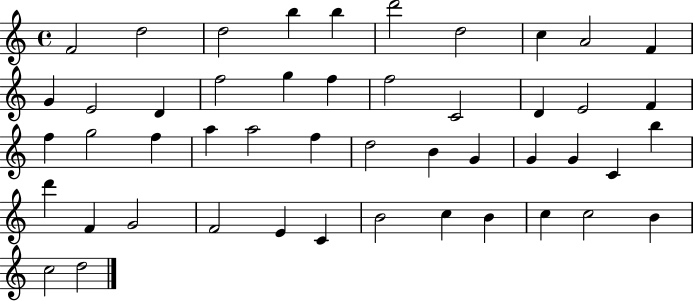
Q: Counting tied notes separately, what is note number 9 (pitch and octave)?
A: A4